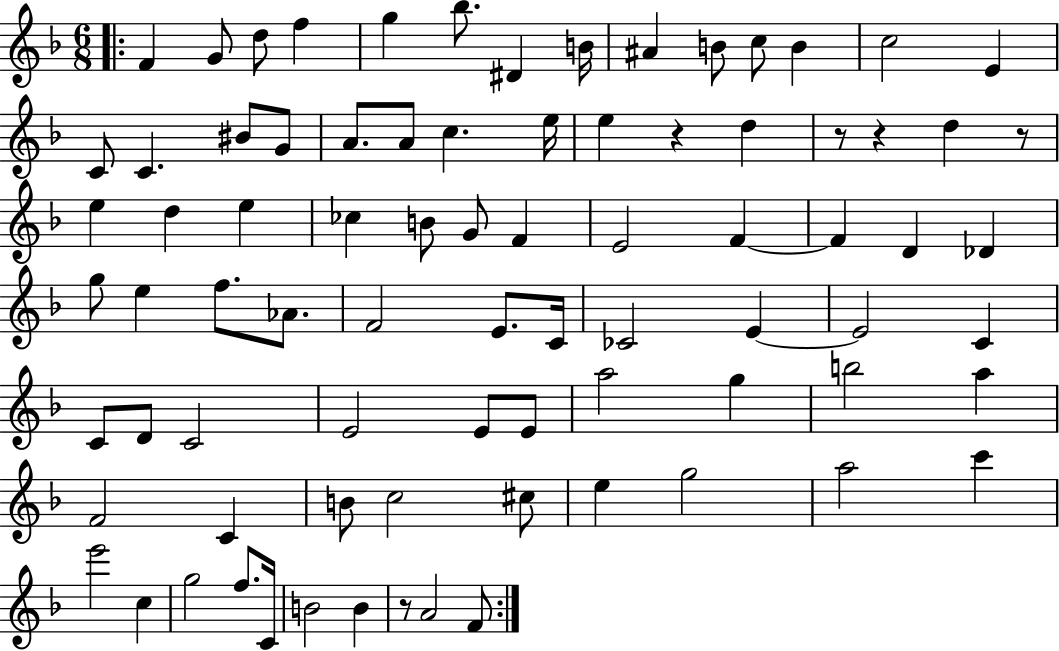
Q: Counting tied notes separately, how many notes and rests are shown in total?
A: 81